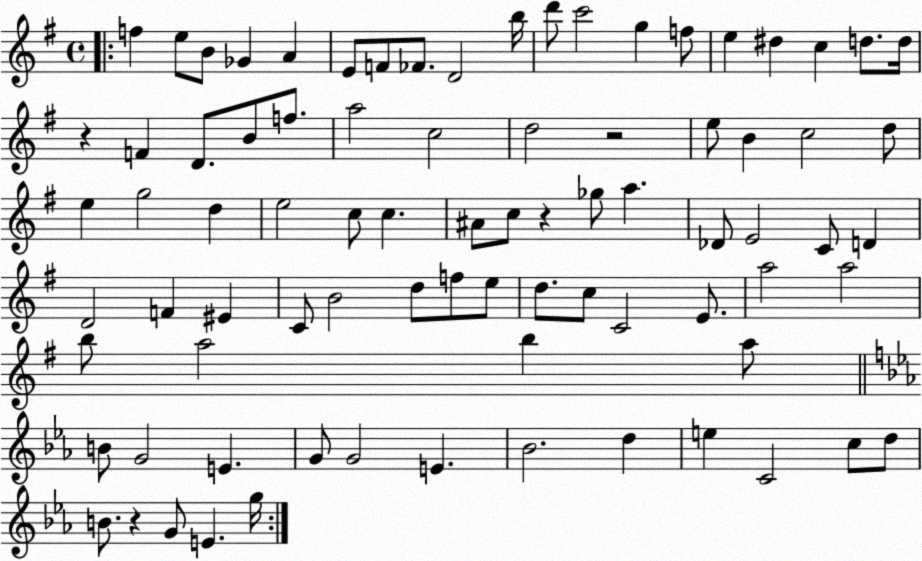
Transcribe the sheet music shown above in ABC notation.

X:1
T:
M:C
L:1/8
K:G
|: =f2 e B _G2 A2 | E =F _F3/2 D4 b/2 | d' c'4 g2 =f | e2 ^d2 c2 =d3/2 =d/2 |
z2 =F2 D3/2 B =f3/2 | a4 c4 | d4 z4 | e B2 c4 d |
e2 g4 d2 | e4 c c3 | ^A c z2 _g =a3 | _D E4 C =D2 |
D4 =F2 ^E2 | C B4 d =f e | d3/2 c C4 E3/2 | a4 a4 |
b a4 b2 a ||
K:Eb
=B G4 =E3 | G G4 =E3 | B6 d2 | =e2 C4 c d |
=B3/2 z2 G =E3 g/2 :|